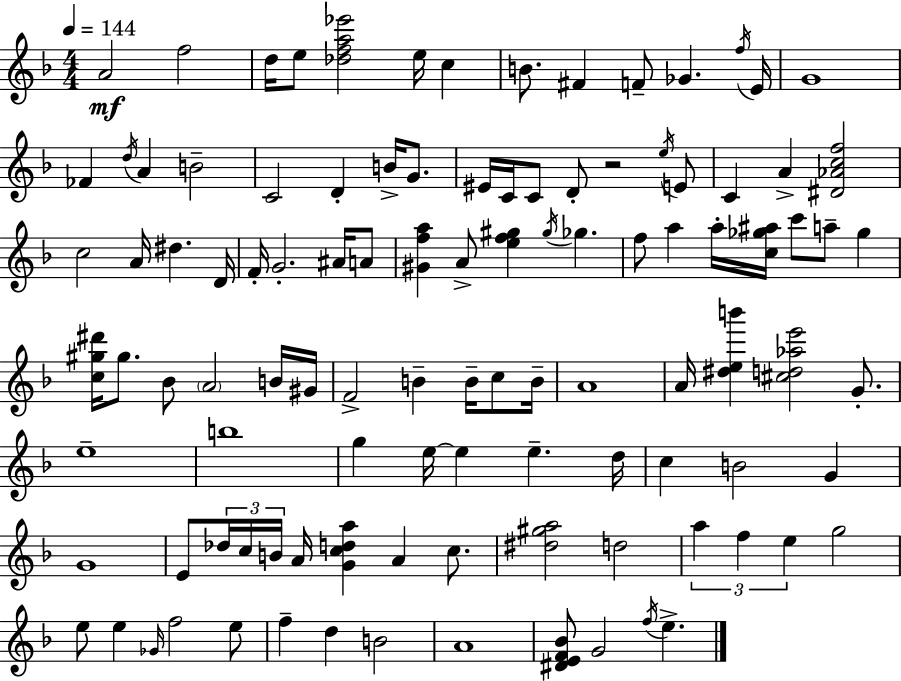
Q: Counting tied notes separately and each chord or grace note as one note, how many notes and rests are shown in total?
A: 106